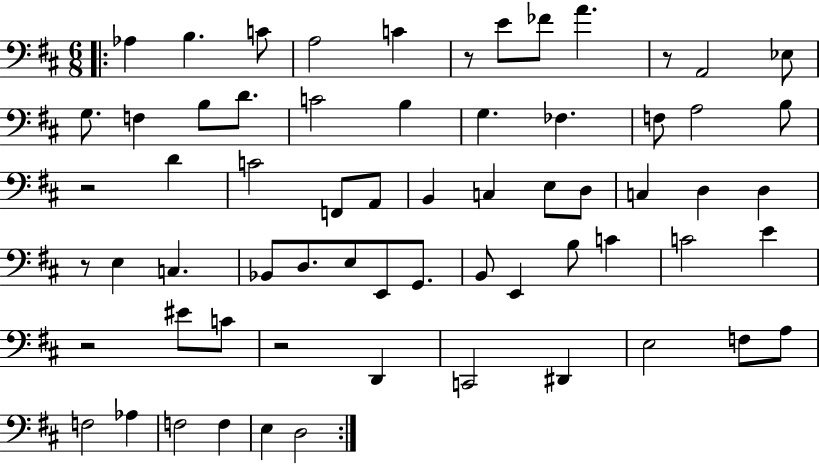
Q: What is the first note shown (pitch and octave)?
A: Ab3